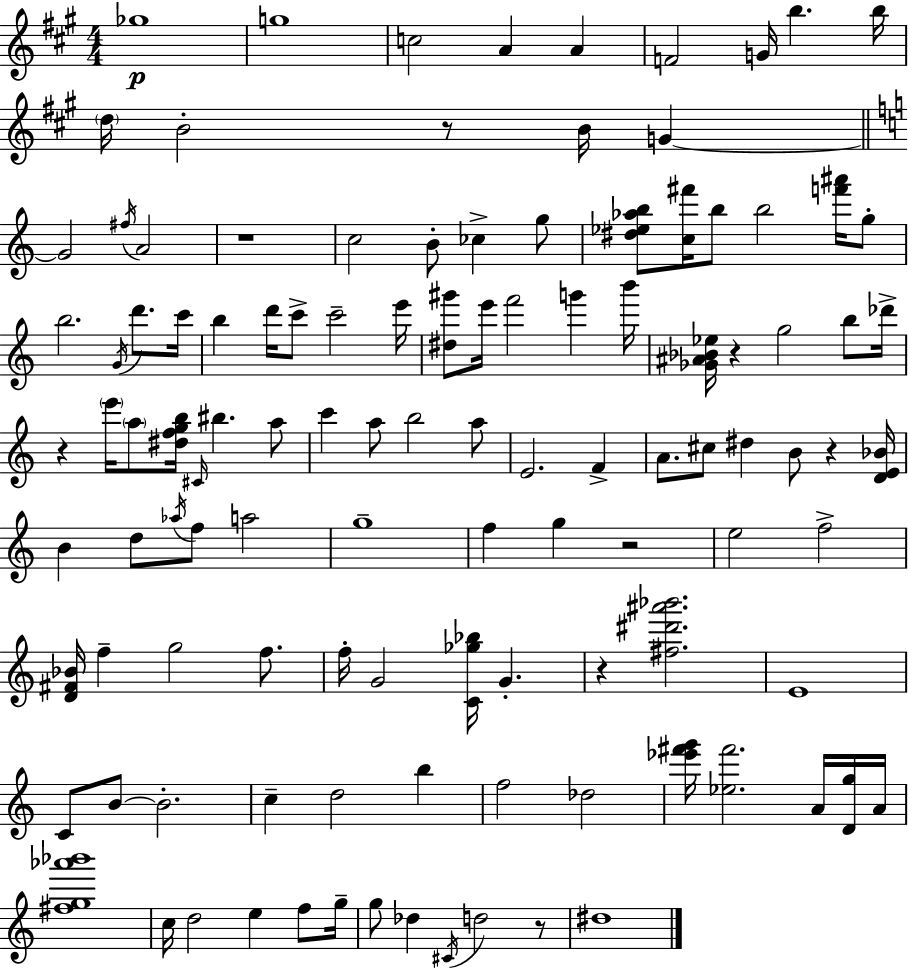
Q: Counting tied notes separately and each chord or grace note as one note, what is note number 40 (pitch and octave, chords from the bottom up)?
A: B6